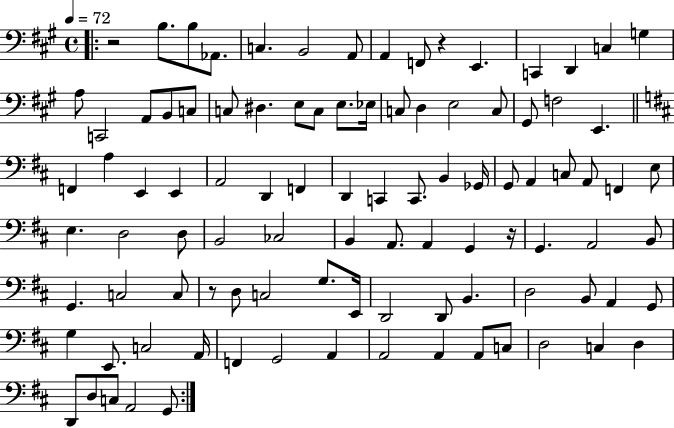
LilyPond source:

{
  \clef bass
  \time 4/4
  \defaultTimeSignature
  \key a \major
  \tempo 4 = 72
  \repeat volta 2 { \bar ".|:" r2 b8. b8 aes,8. | c4. b,2 a,8 | a,4 f,8 r4 e,4. | c,4 d,4 c4 g4 | \break a8 c,2 a,8 b,8 c8 | c8 dis4. e8 c8 e8. ees16 | c8 d4 e2 c8 | gis,8 f2 e,4. | \break \bar "||" \break \key b \minor f,4 a4 e,4 e,4 | a,2 d,4 f,4 | d,4 c,4 c,8. b,4 ges,16 | g,8 a,4 c8 a,8 f,4 e8 | \break e4. d2 d8 | b,2 ces2 | b,4 a,8. a,4 g,4 r16 | g,4. a,2 b,8 | \break g,4. c2 c8 | r8 d8 c2 g8. e,16 | d,2 d,8 b,4. | d2 b,8 a,4 g,8 | \break g4 e,8. c2 a,16 | f,4 g,2 a,4 | a,2 a,4 a,8 c8 | d2 c4 d4 | \break d,8 d8 c8 a,2 g,8 | }
}